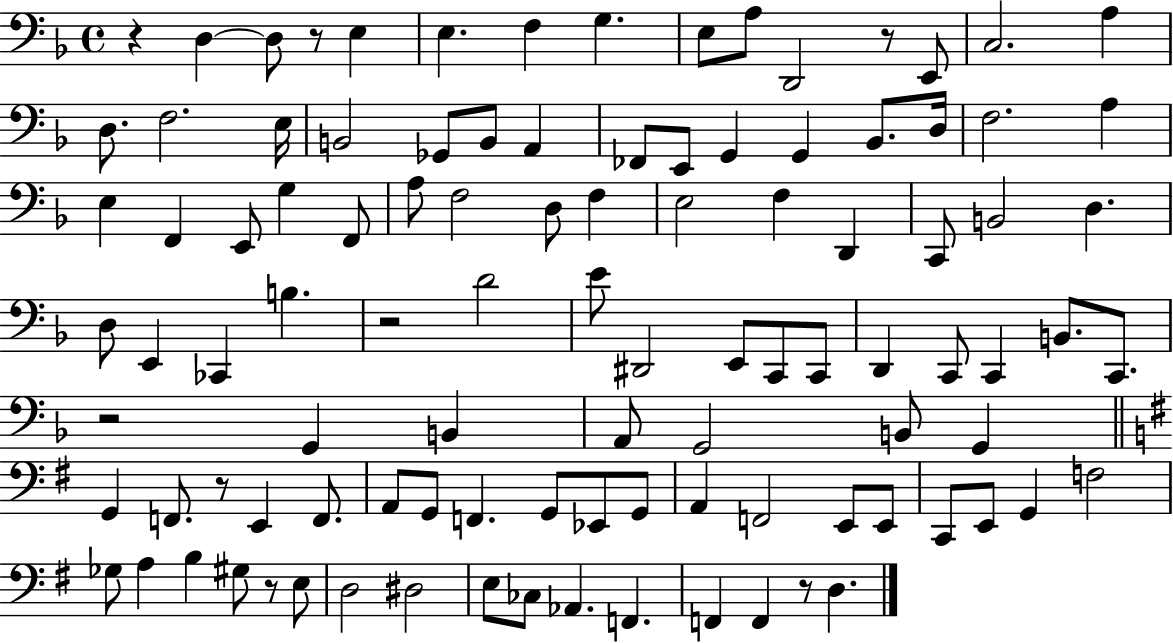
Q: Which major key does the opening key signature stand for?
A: F major